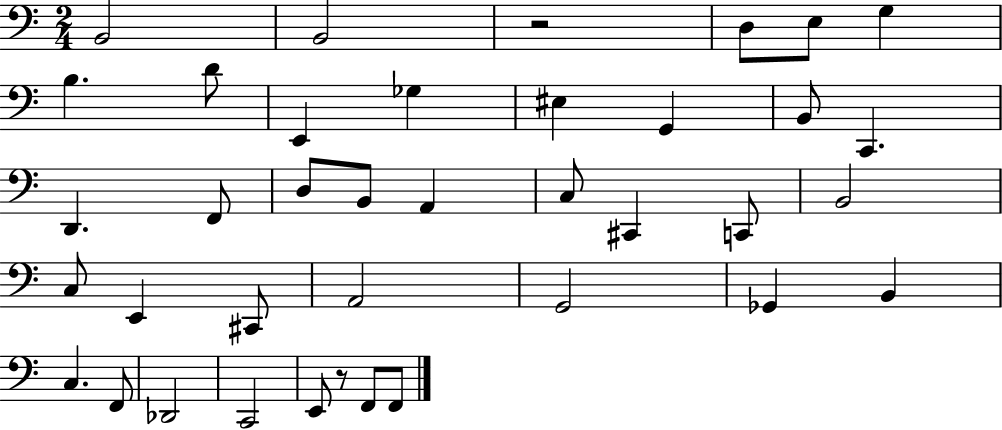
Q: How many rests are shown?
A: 2